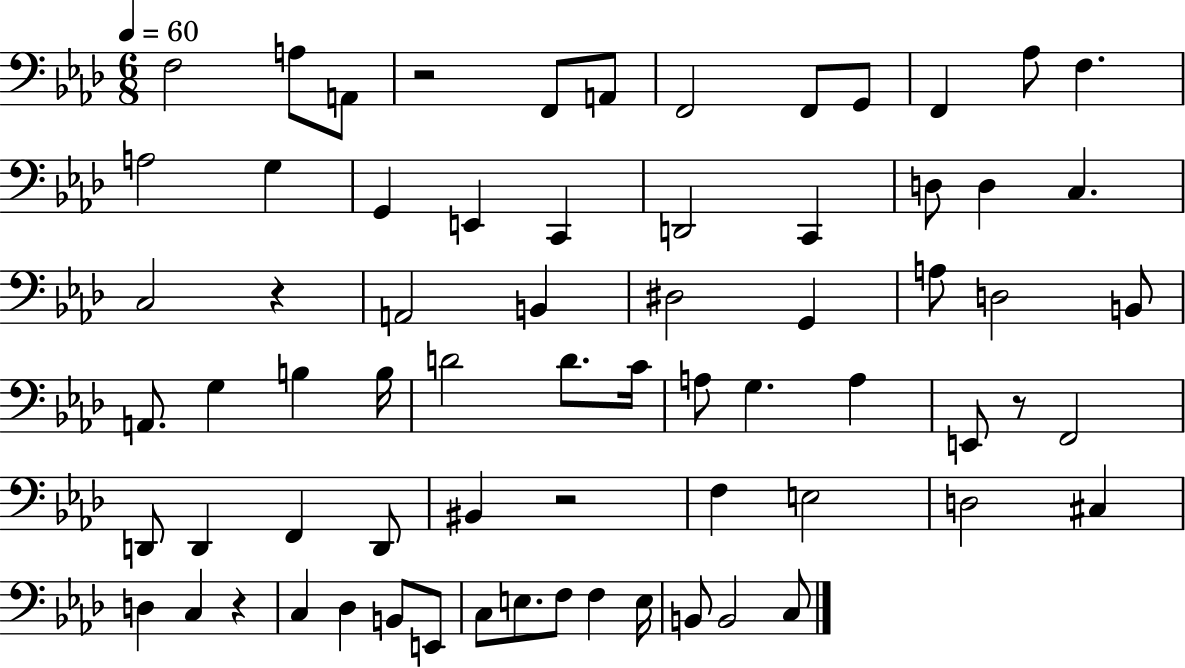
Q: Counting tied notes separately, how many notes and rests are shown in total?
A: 69